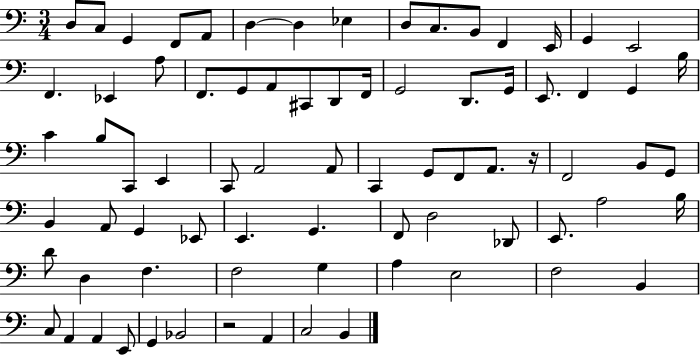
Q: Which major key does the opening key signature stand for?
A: C major